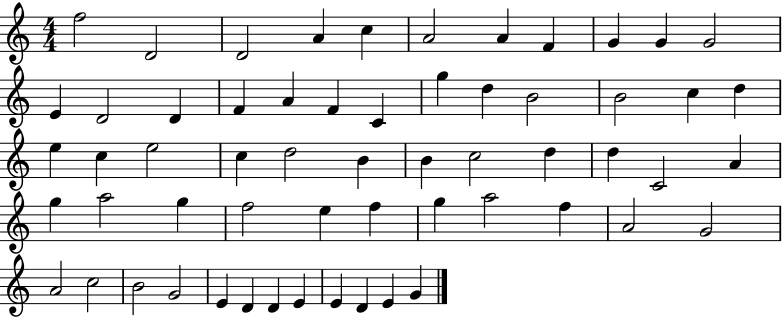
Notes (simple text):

F5/h D4/h D4/h A4/q C5/q A4/h A4/q F4/q G4/q G4/q G4/h E4/q D4/h D4/q F4/q A4/q F4/q C4/q G5/q D5/q B4/h B4/h C5/q D5/q E5/q C5/q E5/h C5/q D5/h B4/q B4/q C5/h D5/q D5/q C4/h A4/q G5/q A5/h G5/q F5/h E5/q F5/q G5/q A5/h F5/q A4/h G4/h A4/h C5/h B4/h G4/h E4/q D4/q D4/q E4/q E4/q D4/q E4/q G4/q